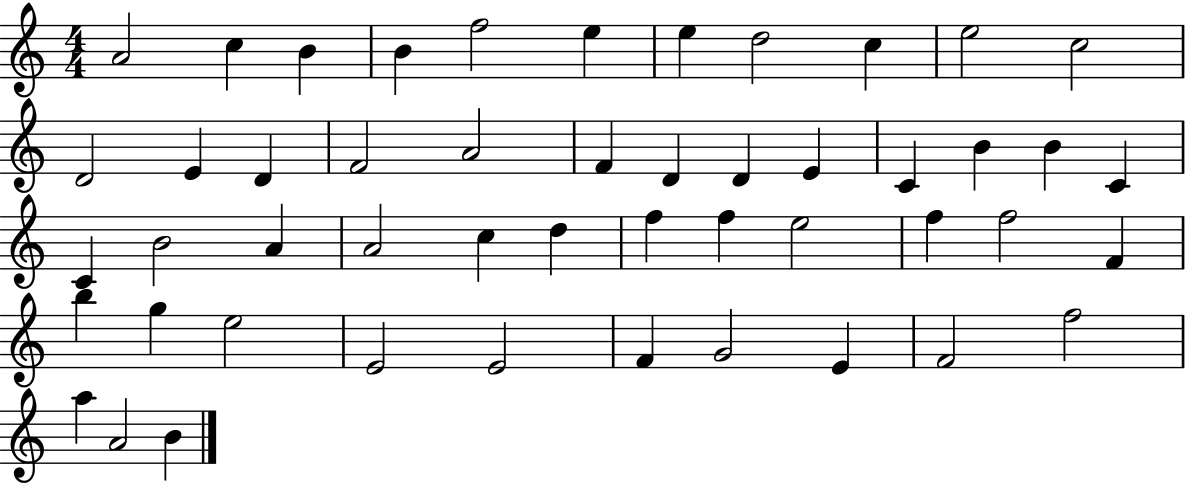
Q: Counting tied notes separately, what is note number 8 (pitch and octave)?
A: D5